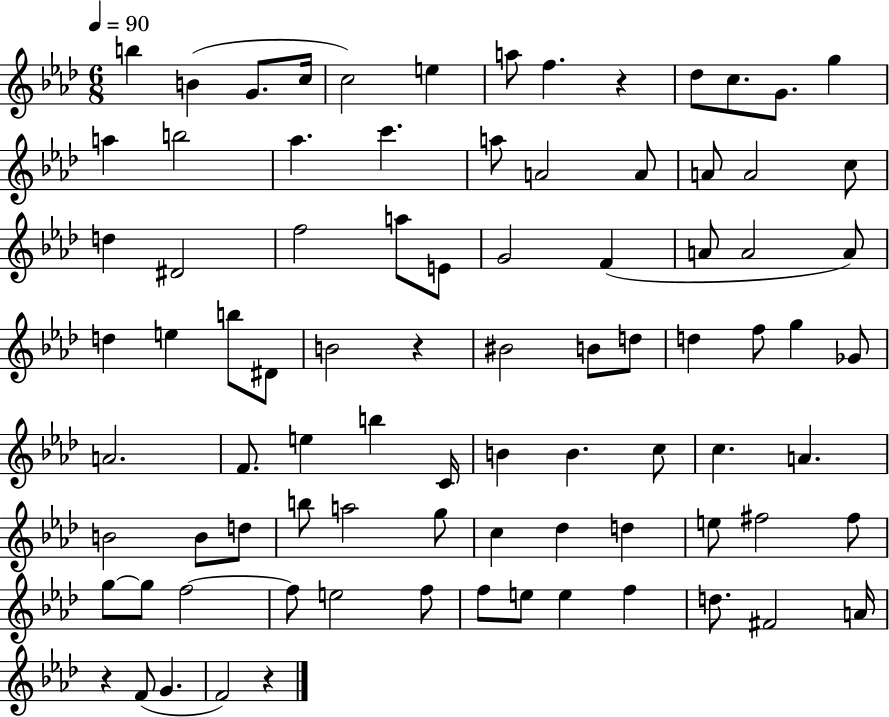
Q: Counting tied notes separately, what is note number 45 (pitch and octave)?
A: A4